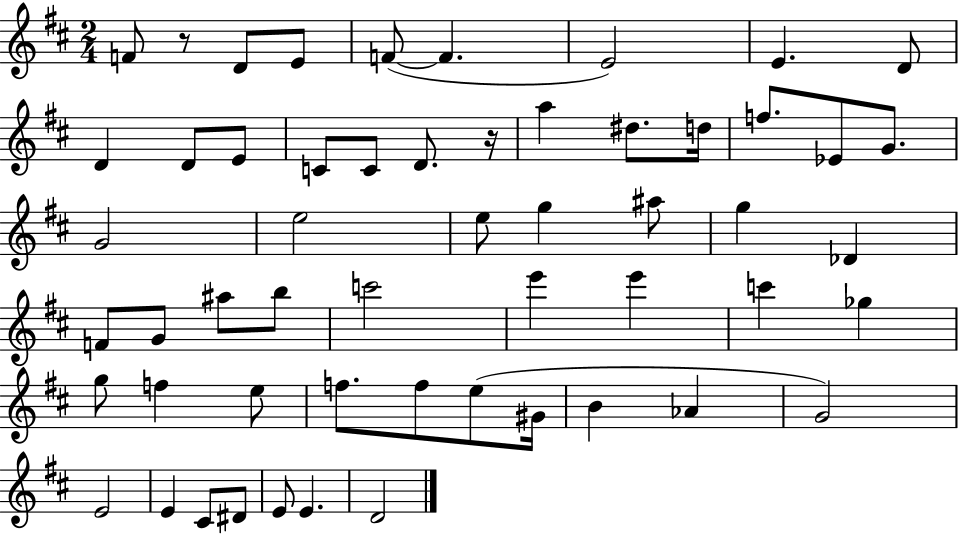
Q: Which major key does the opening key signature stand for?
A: D major